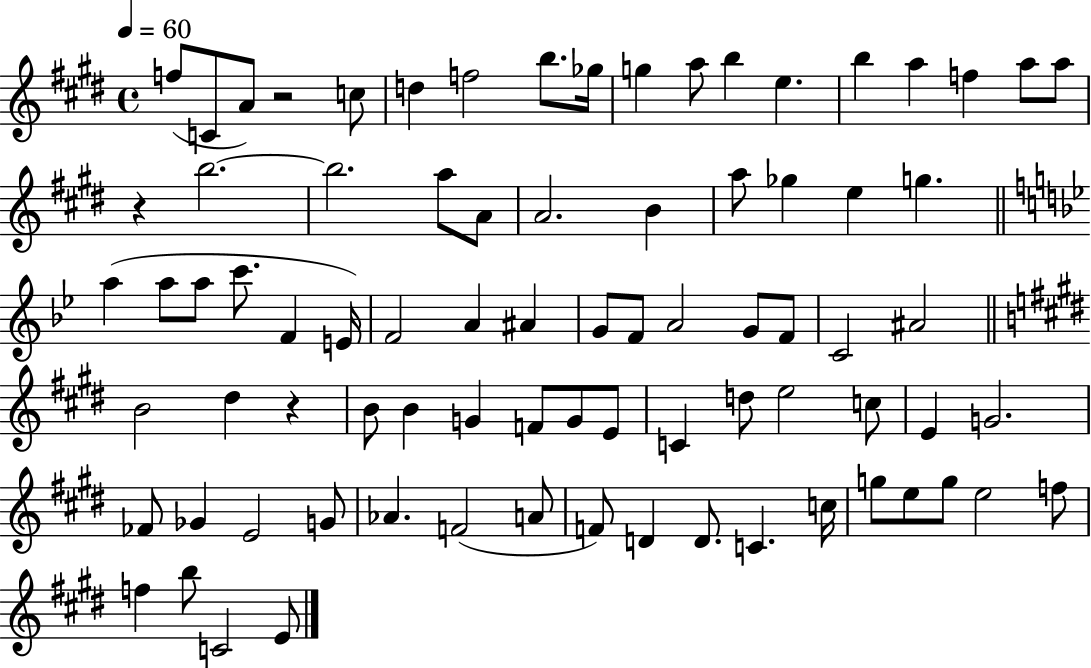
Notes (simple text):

F5/e C4/e A4/e R/h C5/e D5/q F5/h B5/e. Gb5/s G5/q A5/e B5/q E5/q. B5/q A5/q F5/q A5/e A5/e R/q B5/h. B5/h. A5/e A4/e A4/h. B4/q A5/e Gb5/q E5/q G5/q. A5/q A5/e A5/e C6/e. F4/q E4/s F4/h A4/q A#4/q G4/e F4/e A4/h G4/e F4/e C4/h A#4/h B4/h D#5/q R/q B4/e B4/q G4/q F4/e G4/e E4/e C4/q D5/e E5/h C5/e E4/q G4/h. Fb4/e Gb4/q E4/h G4/e Ab4/q. F4/h A4/e F4/e D4/q D4/e. C4/q. C5/s G5/e E5/e G5/e E5/h F5/e F5/q B5/e C4/h E4/e